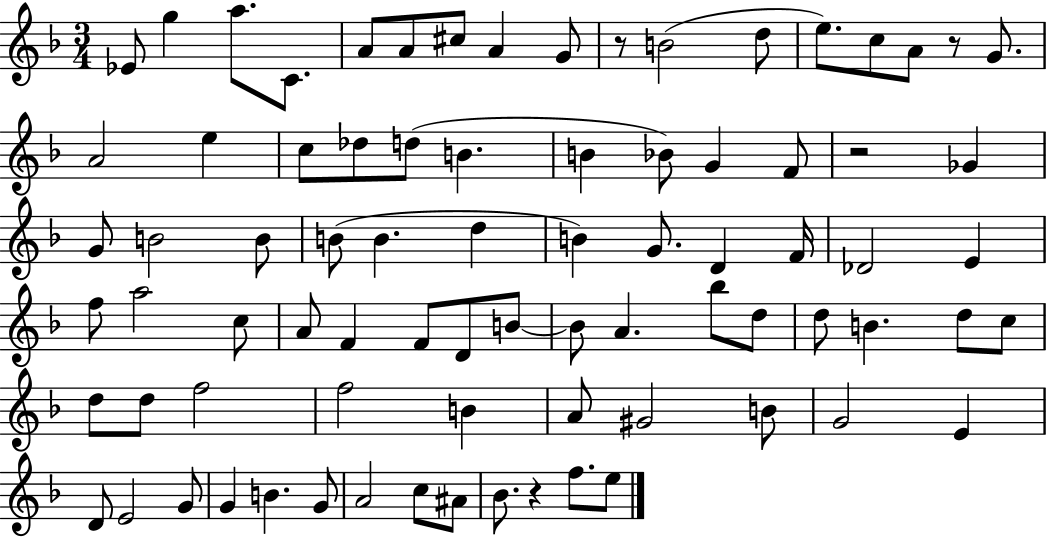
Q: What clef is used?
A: treble